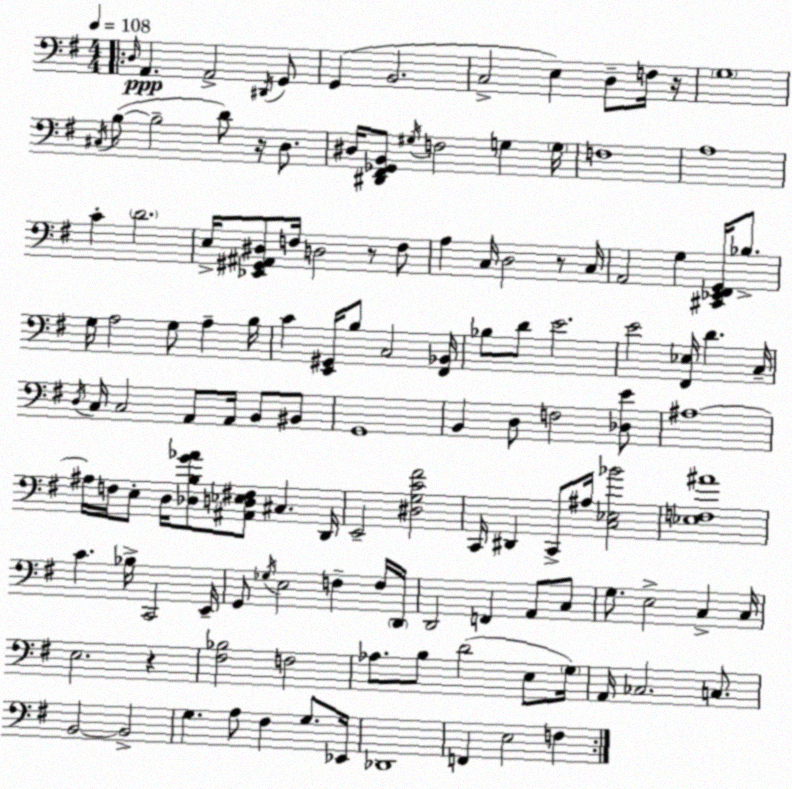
X:1
T:
M:4/4
L:1/8
Q:1/4=108
K:Em clef=bass
|: {D,/2} !ppp!A,,3 !accent!A,,4 {/^D,,/2} G,, | (G,,2 B,,6 | !accent!C,4 E,2) !tenuto!D, =F,/2 z/2 | G,8 |
{/^C,/2} (B,- !tenuto!B,4 D) z/2 D,3/2 | ^D,/2 [^D,,F,,_G,,B,,] {/^G,/2} =F,4 =G,2 =G,/2 | =F,8 | A,8 |
.C2 D6 | !accent!E,/2 [_E,,^G,,^A,,^D,] =F,/2 =D,4 z =F, | A,2 C,/2 D,4 z C,/2 | A,,4 G,2 [^C,,_E,,F,,G,,]/2 !accent!_B,3/2 |
G,/2 A,4 G, !tenuto!A,2 B,/2 | C2 [E,,^G,,]/2 B, C,4 [F,,_B,,]/2 | _B, D E6 | E4 [F,,_E,]/2 D3 !tenuto!C,/2 |
{/D,/2} C,/2 C,4 A,, A,,/2 B,, ^B,, | G,,8 | B,,2 D, =F,4 [_D,E] | ^A,8- |
^A,/2 =F,/2 .E, D,/2 [_D,B,G_A] [^A,,=D,_E,^F,] ^C,3 =D,,/2 | !tenuto!E,,4 [^D,G,CF]4 | C,,/2 ^D,,2 !accent!C,, ^A,/2 [C,_E,_B]4 | [_E,=F,^A]8 |
C3 !accent!_B,/2 C,,4 !tenuto!E,,/2 | G,, {/_G,/2} E,4 !tenuto!=F,2 =F,/2 D,,/2 | D,,4 =F,,2 A,, C, | G,3/2 !accent!E,4 !accent!C,2 C,/2 |
E,6 z2 | [F,_B,]4 =F,4 | _A,3/2 B, (D4 E, G,/2) | A,,/2 _C,6 =C,3/2 |
B,,4- !accent!B,,4 | G,3 A, F,2 G,3/2 _E,,/2 | _D,,8 | =F,,2 E,4 =F,2 :|